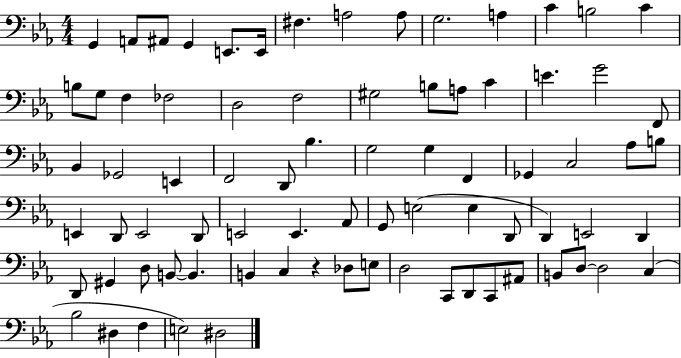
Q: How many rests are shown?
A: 1